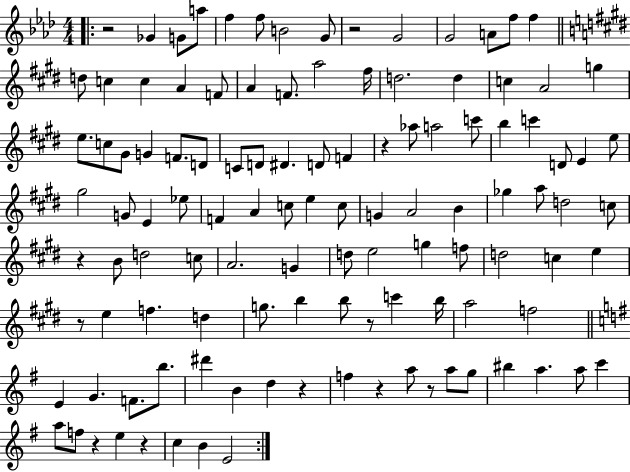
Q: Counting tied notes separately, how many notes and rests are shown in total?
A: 115